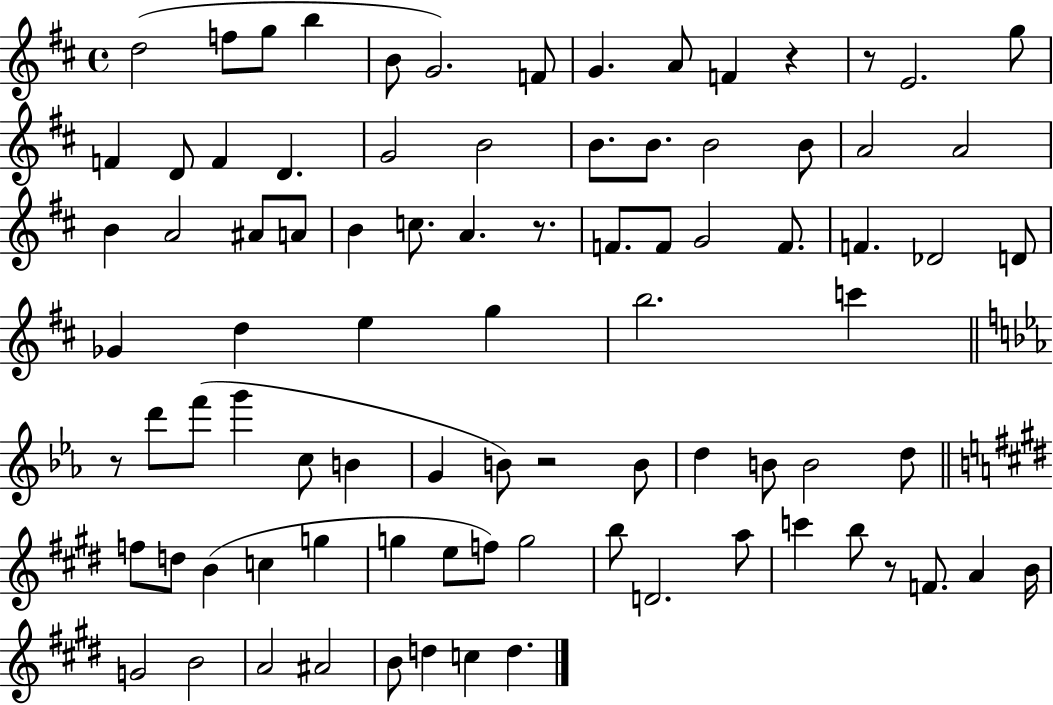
X:1
T:
M:C
L:1/8
K:D
(d4 =f g b2 | B G6) =F | G3 A =F2 z2 | z E6 g |
=F2 D =F2 D3 | G4 B4 | B3/2 B3/2 B4 B | A4 A4 |
B2 A4 ^A =A | B2 =c3/2 A3 z3/2 | =F3/2 =F G4 =F3/2 | =F3 _D4 =D |
_G2 d2 e2 =g2 | b6 =c'2 ||
K:Eb
z d' (f' g'2 c =B2 | G2 =B) z4 =B | d2 =B =B4 d ||
K:E
=f =d (B2 =c2 =g2 | =g2 e =f) =g4 | b =D6 a | =c'2 b z =F3/2 A2 B/2 |
=G4 B4 | A4 ^A4 | B =d2 =c2 =d3 |]